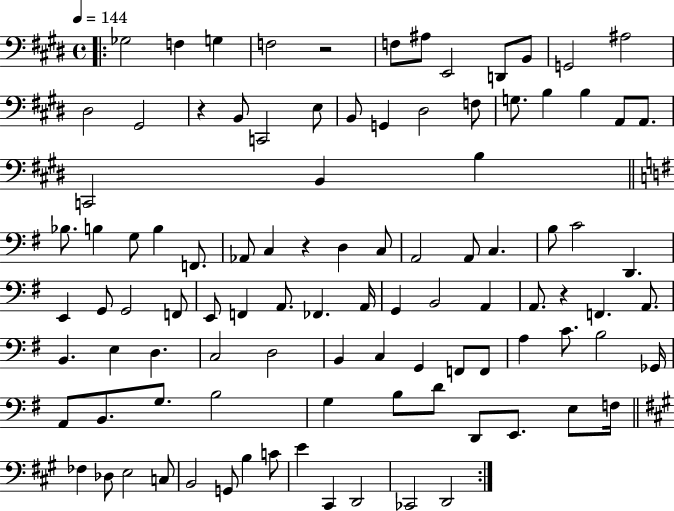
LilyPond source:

{
  \clef bass
  \time 4/4
  \defaultTimeSignature
  \key e \major
  \tempo 4 = 144
  \repeat volta 2 { \bar ".|:" ges2 f4 g4 | f2 r2 | f8 ais8 e,2 d,8 b,8 | g,2 ais2 | \break dis2 gis,2 | r4 b,8 c,2 e8 | b,8 g,4 dis2 f8 | g8. b4 b4 a,8 a,8. | \break c,2 b,4 b4 | \bar "||" \break \key e \minor bes8. b4 g8 b4 f,8. | aes,8 c4 r4 d4 c8 | a,2 a,8 c4. | b8 c'2 d,4. | \break e,4 g,8 g,2 f,8 | e,8 f,4 a,8. fes,4. a,16 | g,4 b,2 a,4 | a,8. r4 f,4. a,8. | \break b,4. e4 d4. | c2 d2 | b,4 c4 g,4 f,8 f,8 | a4 c'8. b2 ges,16 | \break a,8 b,8. g8. b2 | g4 b8 d'8 d,8 e,8. e8 f16 | \bar "||" \break \key a \major fes4 des8 e2 c8 | b,2 g,8 b4 c'8 | e'4 cis,4 d,2 | ces,2 d,2 | \break }
}